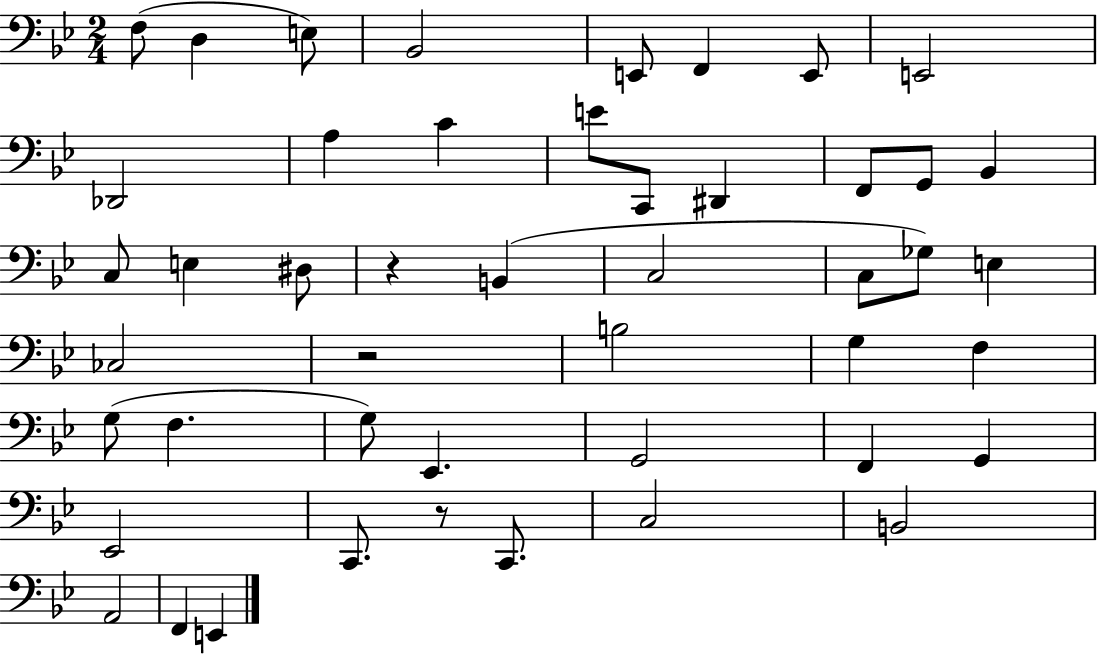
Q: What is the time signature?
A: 2/4